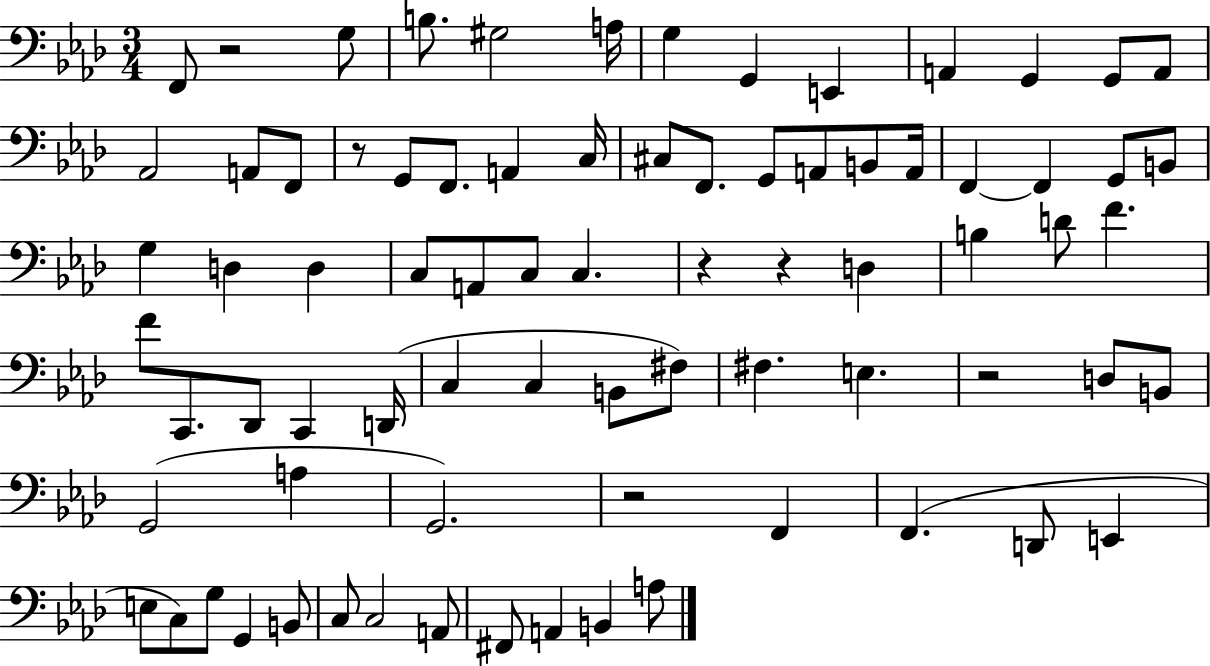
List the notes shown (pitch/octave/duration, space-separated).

F2/e R/h G3/e B3/e. G#3/h A3/s G3/q G2/q E2/q A2/q G2/q G2/e A2/e Ab2/h A2/e F2/e R/e G2/e F2/e. A2/q C3/s C#3/e F2/e. G2/e A2/e B2/e A2/s F2/q F2/q G2/e B2/e G3/q D3/q D3/q C3/e A2/e C3/e C3/q. R/q R/q D3/q B3/q D4/e F4/q. F4/e C2/e. Db2/e C2/q D2/s C3/q C3/q B2/e F#3/e F#3/q. E3/q. R/h D3/e B2/e G2/h A3/q G2/h. R/h F2/q F2/q. D2/e E2/q E3/e C3/e G3/e G2/q B2/e C3/e C3/h A2/e F#2/e A2/q B2/q A3/e